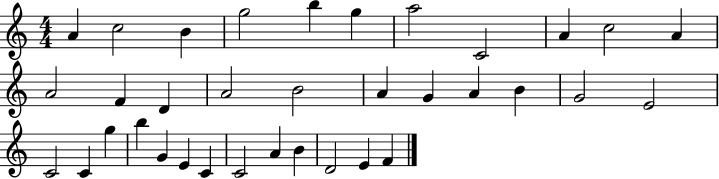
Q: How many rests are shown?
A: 0